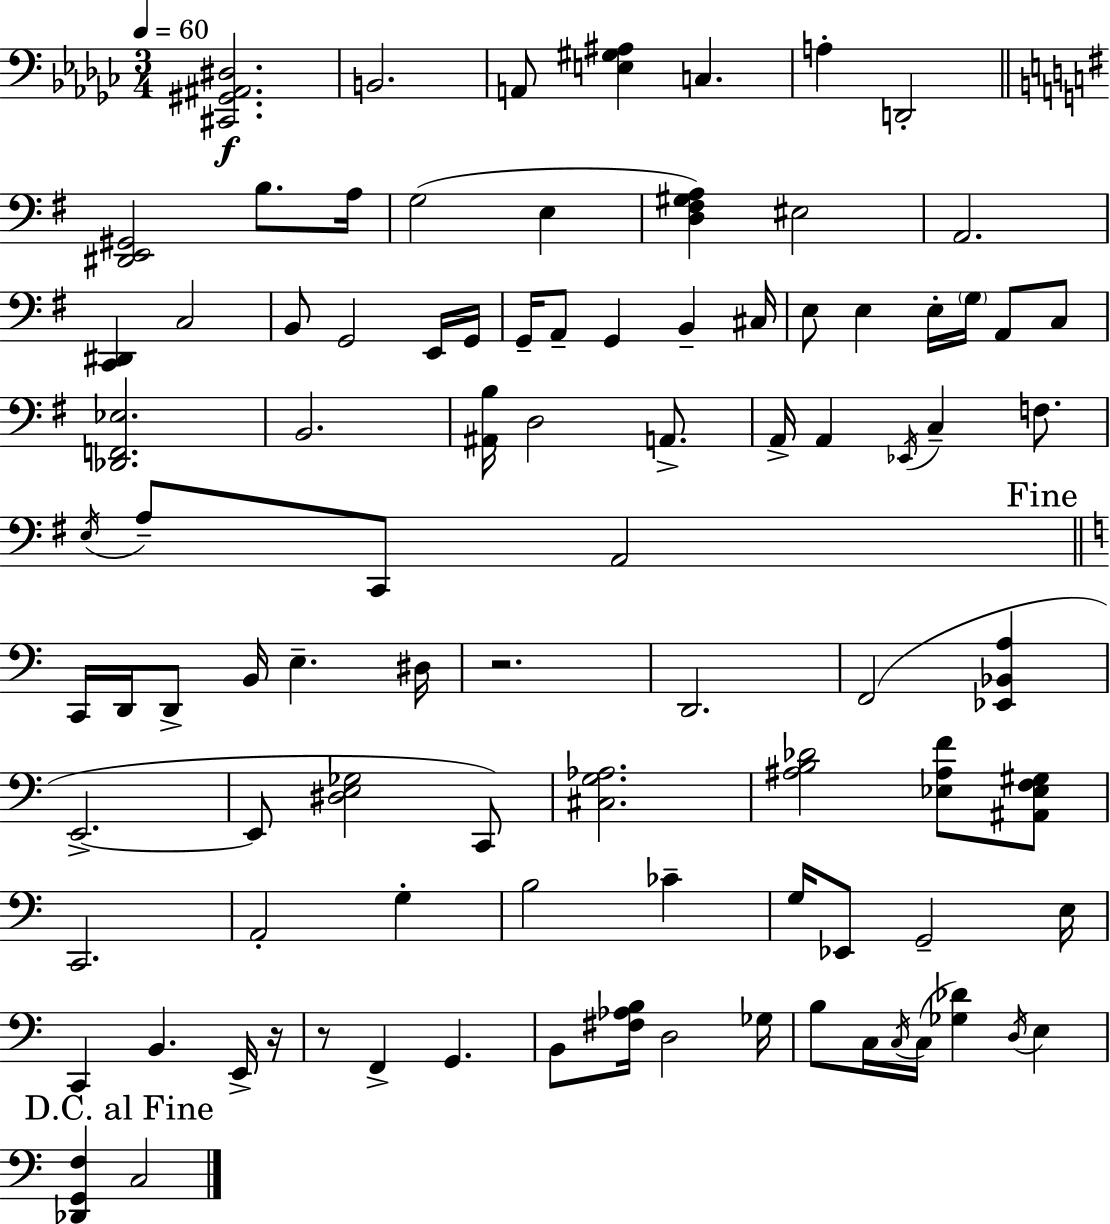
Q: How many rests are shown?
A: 3